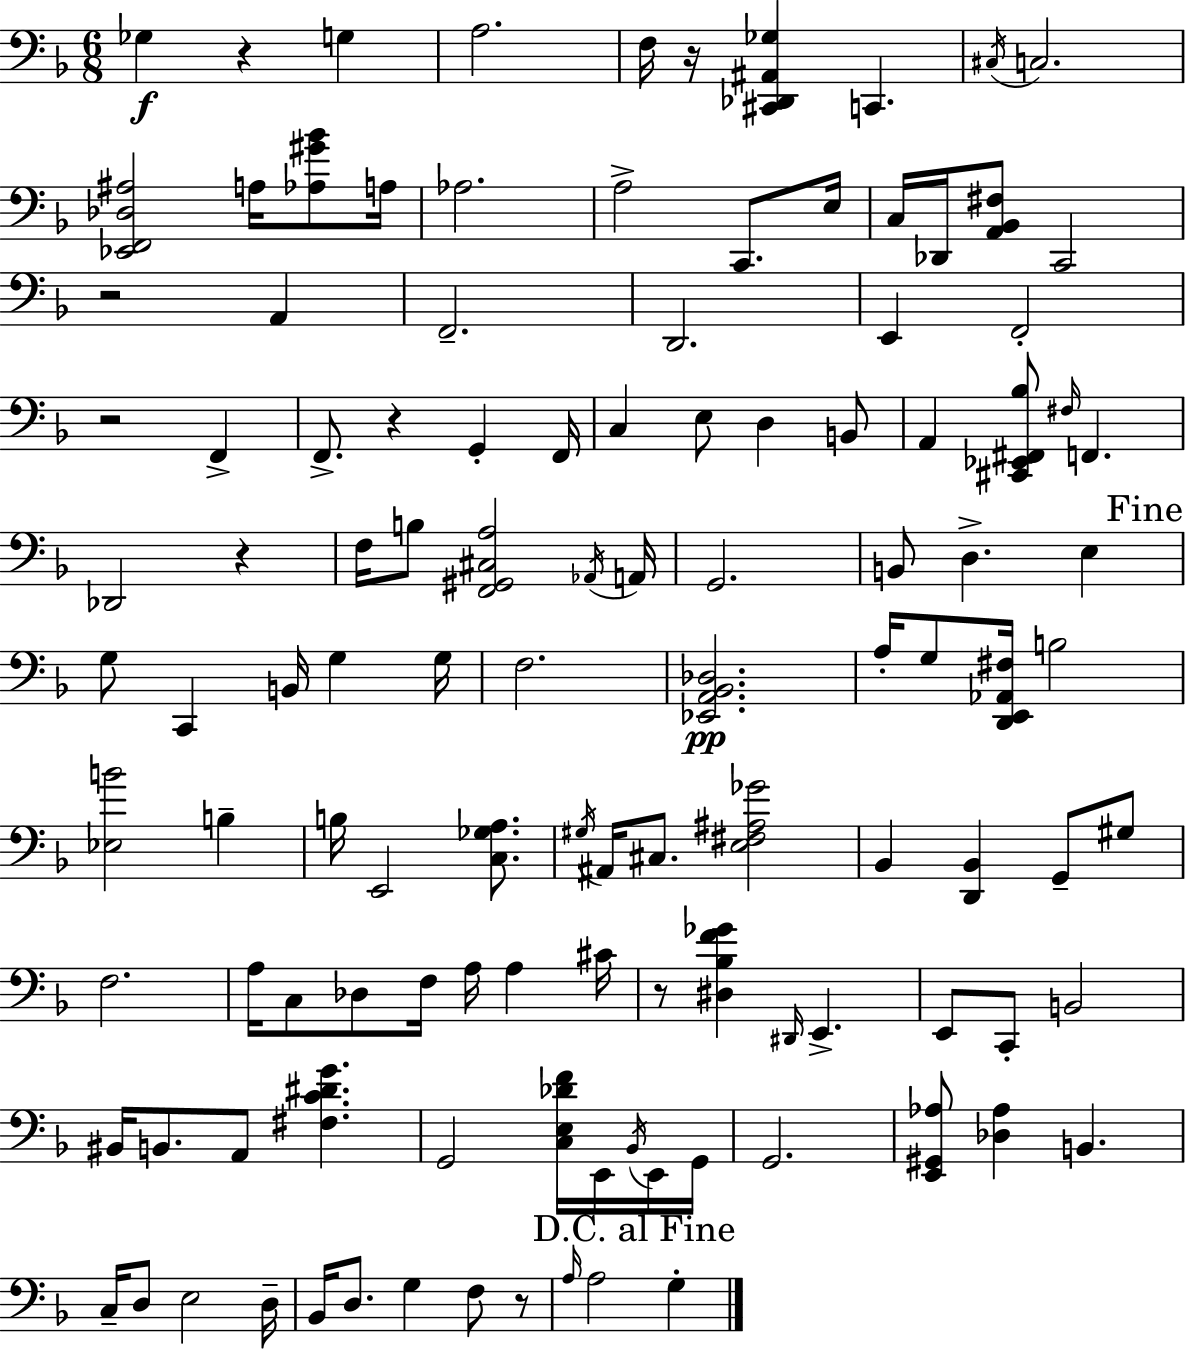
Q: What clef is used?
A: bass